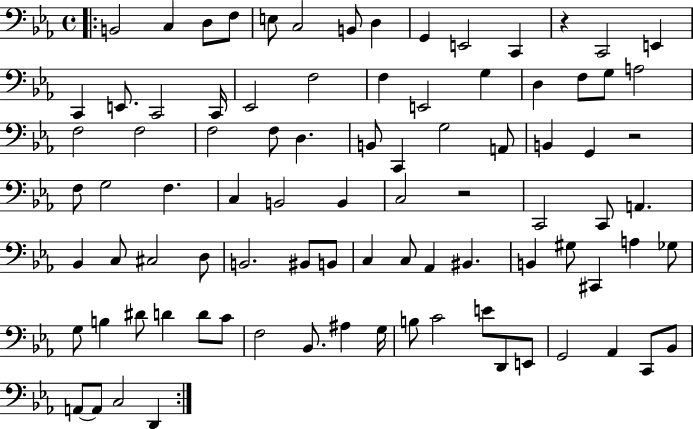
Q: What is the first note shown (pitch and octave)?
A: B2